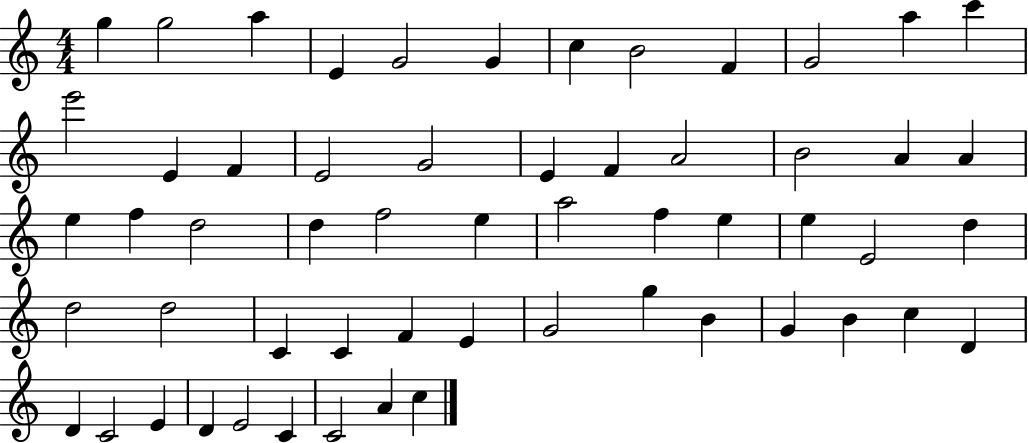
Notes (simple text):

G5/q G5/h A5/q E4/q G4/h G4/q C5/q B4/h F4/q G4/h A5/q C6/q E6/h E4/q F4/q E4/h G4/h E4/q F4/q A4/h B4/h A4/q A4/q E5/q F5/q D5/h D5/q F5/h E5/q A5/h F5/q E5/q E5/q E4/h D5/q D5/h D5/h C4/q C4/q F4/q E4/q G4/h G5/q B4/q G4/q B4/q C5/q D4/q D4/q C4/h E4/q D4/q E4/h C4/q C4/h A4/q C5/q